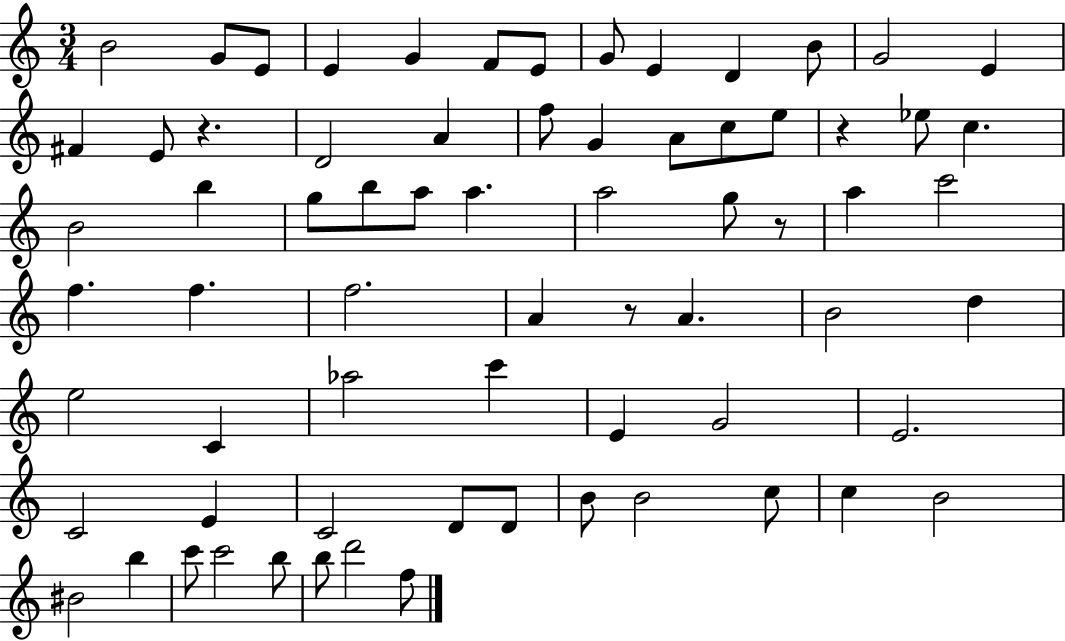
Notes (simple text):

B4/h G4/e E4/e E4/q G4/q F4/e E4/e G4/e E4/q D4/q B4/e G4/h E4/q F#4/q E4/e R/q. D4/h A4/q F5/e G4/q A4/e C5/e E5/e R/q Eb5/e C5/q. B4/h B5/q G5/e B5/e A5/e A5/q. A5/h G5/e R/e A5/q C6/h F5/q. F5/q. F5/h. A4/q R/e A4/q. B4/h D5/q E5/h C4/q Ab5/h C6/q E4/q G4/h E4/h. C4/h E4/q C4/h D4/e D4/e B4/e B4/h C5/e C5/q B4/h B#4/h B5/q C6/e C6/h B5/e B5/e D6/h F5/e